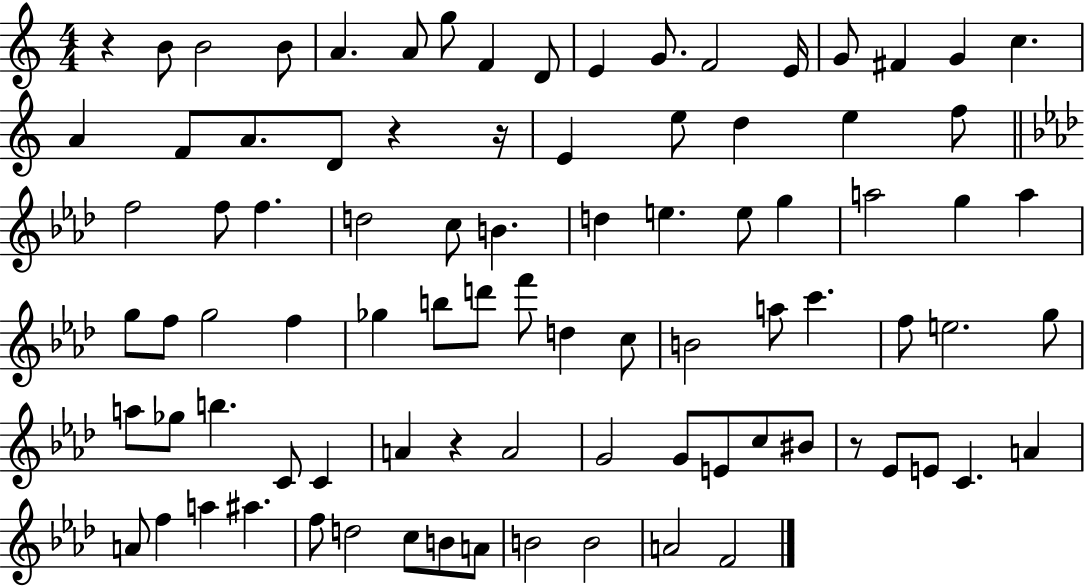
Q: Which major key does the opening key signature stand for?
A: C major